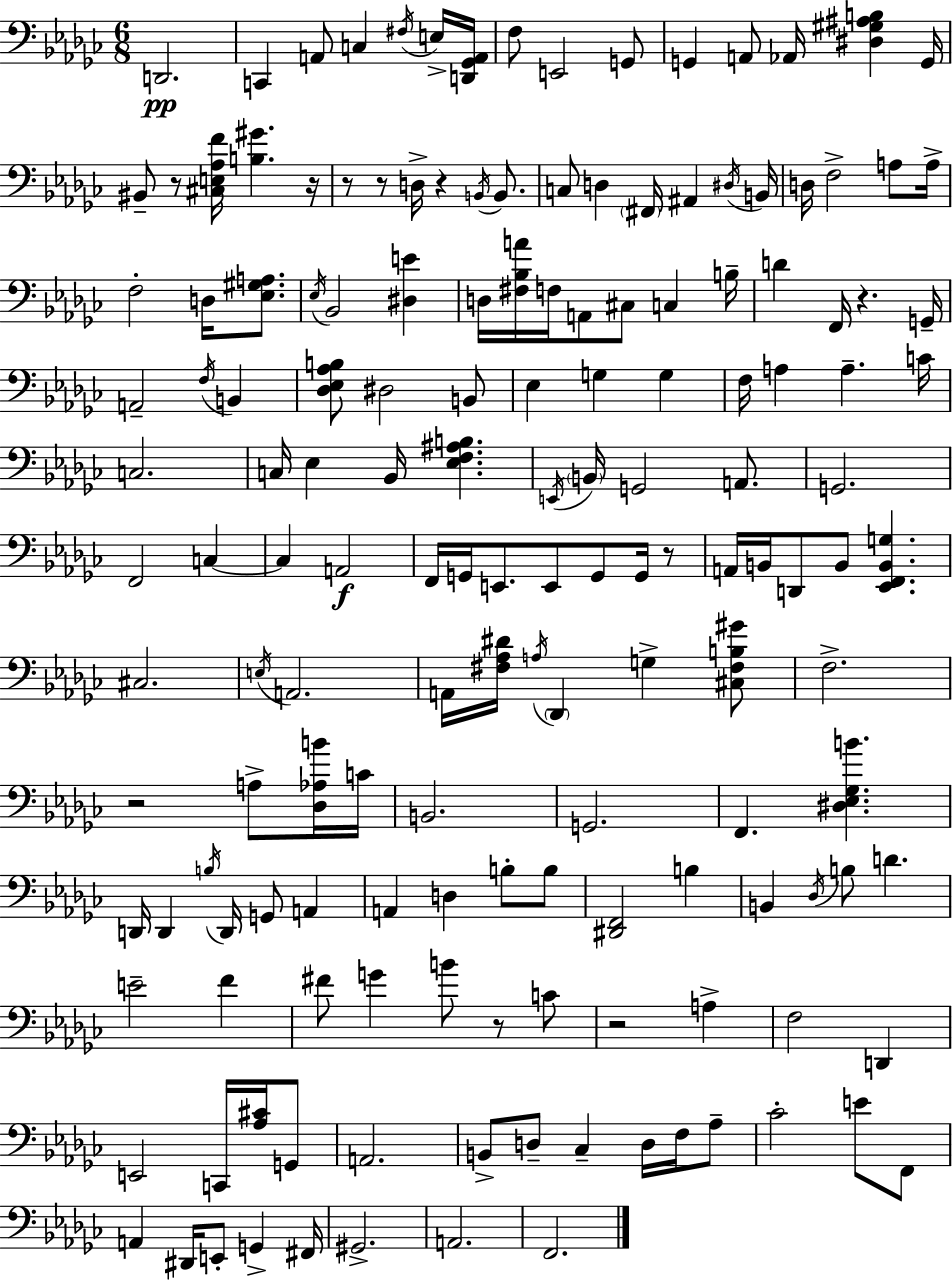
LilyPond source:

{
  \clef bass
  \numericTimeSignature
  \time 6/8
  \key ees \minor
  d,2.\pp | c,4 a,8 c4 \acciaccatura { fis16 } e16-> <d, ges, a,>16 | f8 e,2 g,8 | g,4 a,8 aes,16 <dis gis ais b>4 g,16 | \break bis,8-- r8 <cis e aes f'>16 <b gis'>4. r16 | r8 r8 d16-> r4 \acciaccatura { b,16 } b,8. | c8 d4 \parenthesize fis,16 ais,4 \acciaccatura { dis16 } b,16 | d16 f2-> a8 a16-> | \break f2-. d16 <ees gis a>8. | \acciaccatura { ees16 } bes,2 <dis e'>4 | d16 <fis bes a'>16 f16 a,8 cis8 c4 b16-- | d'4 f,16 r4. g,16-- | \break a,2-- \acciaccatura { f16 } b,4 | <des ees aes b>8 dis2 b,8 | ees4 g4 g4 | f16 a4 a4.-- c'16 | \break c2. | c16 ees4 bes,16 <ees f ais b>4. | \acciaccatura { e,16 } \parenthesize b,16 g,2 a,8. | g,2. | \break f,2 c4~ | c4 a,2\f | f,16 g,16 e,8. e,8 g,8 g,16 r8 | a,16 b,16 d,8 b,8 <ees, f, b, g>4. | \break cis2. | \acciaccatura { e16 } a,2. | a,16 <fis aes dis'>16 \acciaccatura { a16 } \parenthesize des,4 g4-> <cis fis b gis'>8 | f2.-> | \break r2 a8-> <des aes b'>16 c'16 | b,2. | g,2. | f,4. <dis ees ges b'>4. | \break d,16 d,4 \acciaccatura { b16 } d,16 g,8 a,4 | a,4 d4 b8-. b8 | <dis, f,>2 b4 | b,4 \acciaccatura { des16 } b8 d'4. | \break e'2-- f'4 | fis'8 g'4 b'8 r8 c'8 | r2 a4-> | f2 d,4 | \break e,2 c,16 <aes cis'>16 g,8 | a,2. | b,8-> d8-- ces4-- d16 f16 aes8-- | ces'2-. e'8 f,8 | \break a,4 dis,16 e,8-. g,4-> fis,16 | gis,2.-> | a,2. | f,2. | \break \bar "|."
}